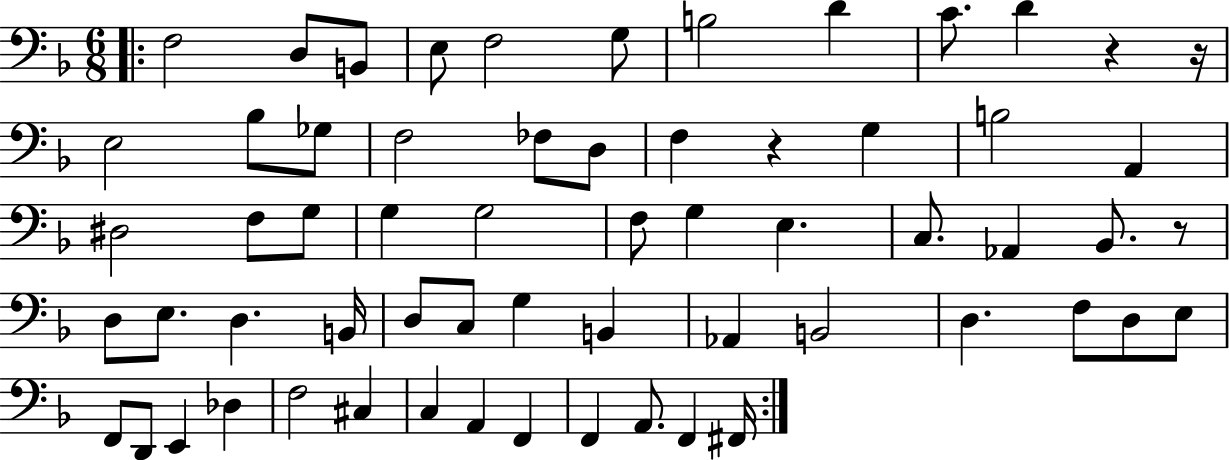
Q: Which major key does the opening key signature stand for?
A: F major